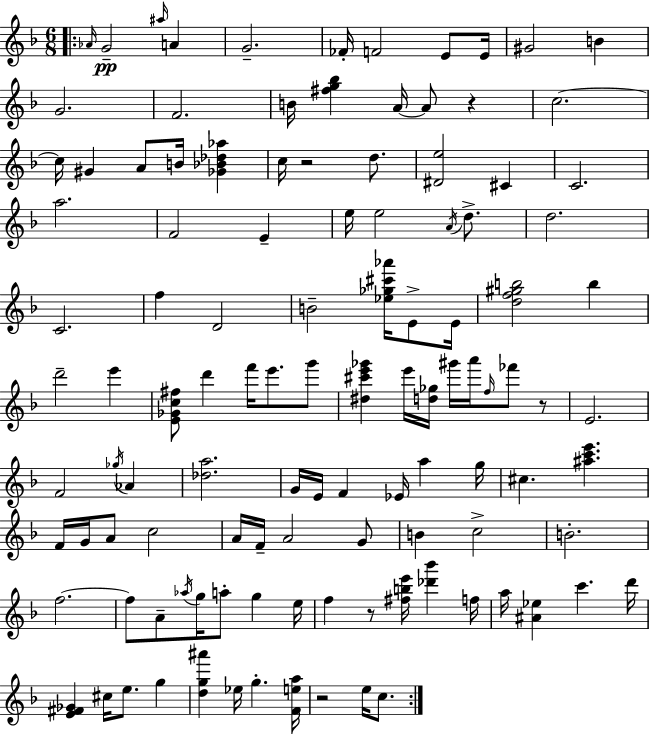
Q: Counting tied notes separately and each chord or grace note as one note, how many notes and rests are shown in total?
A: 114